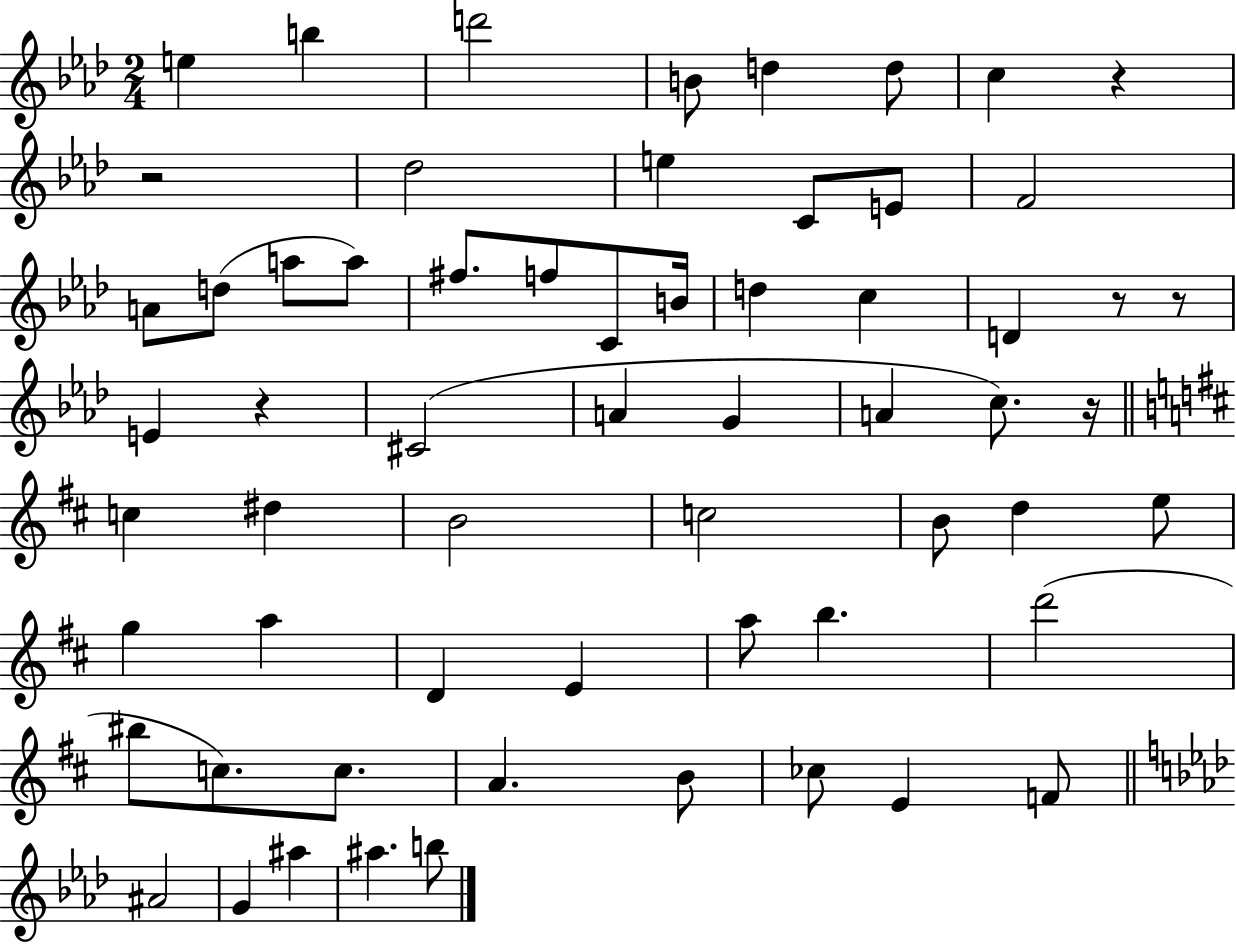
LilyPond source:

{
  \clef treble
  \numericTimeSignature
  \time 2/4
  \key aes \major
  e''4 b''4 | d'''2 | b'8 d''4 d''8 | c''4 r4 | \break r2 | des''2 | e''4 c'8 e'8 | f'2 | \break a'8 d''8( a''8 a''8) | fis''8. f''8 c'8 b'16 | d''4 c''4 | d'4 r8 r8 | \break e'4 r4 | cis'2( | a'4 g'4 | a'4 c''8.) r16 | \break \bar "||" \break \key d \major c''4 dis''4 | b'2 | c''2 | b'8 d''4 e''8 | \break g''4 a''4 | d'4 e'4 | a''8 b''4. | d'''2( | \break bis''8 c''8.) c''8. | a'4. b'8 | ces''8 e'4 f'8 | \bar "||" \break \key f \minor ais'2 | g'4 ais''4 | ais''4. b''8 | \bar "|."
}